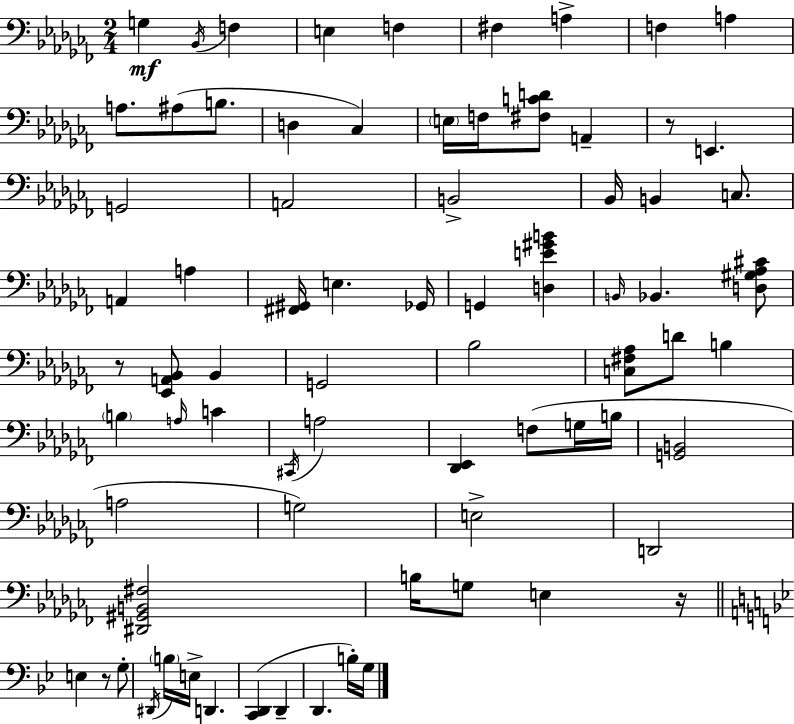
G3/q {Bb2/s} F3/q E3/q F3/q F#3/q A3/q F3/q A3/q A3/e. A#3/e B3/e. D3/q Cb3/q E3/s F3/s [F#3,C4,D4]/e A2/q R/e E2/q. G2/h A2/h B2/h Bb2/s B2/q C3/e. A2/q A3/q [F#2,G#2]/s E3/q. Gb2/s G2/q [D3,E4,G#4,B4]/q {B2/s} Bb2/q. [D3,G#3,Ab3,C#4]/e R/e [Eb2,A2,Bb2]/e Bb2/q G2/h Bb3/h [C3,F#3,Ab3]/e D4/e B3/q B3/q {A3/s} C4/q {C#2/s} A3/h [Db2,Eb2]/q F3/e G3/s B3/s [G2,B2]/h A3/h G3/h E3/h D2/h [D#2,G#2,B2,F#3]/h B3/s G3/e E3/q R/s E3/q R/e G3/e {D#2/s} B3/s E3/s D2/q. [C2,D2]/q D2/q D2/q. B3/s G3/s